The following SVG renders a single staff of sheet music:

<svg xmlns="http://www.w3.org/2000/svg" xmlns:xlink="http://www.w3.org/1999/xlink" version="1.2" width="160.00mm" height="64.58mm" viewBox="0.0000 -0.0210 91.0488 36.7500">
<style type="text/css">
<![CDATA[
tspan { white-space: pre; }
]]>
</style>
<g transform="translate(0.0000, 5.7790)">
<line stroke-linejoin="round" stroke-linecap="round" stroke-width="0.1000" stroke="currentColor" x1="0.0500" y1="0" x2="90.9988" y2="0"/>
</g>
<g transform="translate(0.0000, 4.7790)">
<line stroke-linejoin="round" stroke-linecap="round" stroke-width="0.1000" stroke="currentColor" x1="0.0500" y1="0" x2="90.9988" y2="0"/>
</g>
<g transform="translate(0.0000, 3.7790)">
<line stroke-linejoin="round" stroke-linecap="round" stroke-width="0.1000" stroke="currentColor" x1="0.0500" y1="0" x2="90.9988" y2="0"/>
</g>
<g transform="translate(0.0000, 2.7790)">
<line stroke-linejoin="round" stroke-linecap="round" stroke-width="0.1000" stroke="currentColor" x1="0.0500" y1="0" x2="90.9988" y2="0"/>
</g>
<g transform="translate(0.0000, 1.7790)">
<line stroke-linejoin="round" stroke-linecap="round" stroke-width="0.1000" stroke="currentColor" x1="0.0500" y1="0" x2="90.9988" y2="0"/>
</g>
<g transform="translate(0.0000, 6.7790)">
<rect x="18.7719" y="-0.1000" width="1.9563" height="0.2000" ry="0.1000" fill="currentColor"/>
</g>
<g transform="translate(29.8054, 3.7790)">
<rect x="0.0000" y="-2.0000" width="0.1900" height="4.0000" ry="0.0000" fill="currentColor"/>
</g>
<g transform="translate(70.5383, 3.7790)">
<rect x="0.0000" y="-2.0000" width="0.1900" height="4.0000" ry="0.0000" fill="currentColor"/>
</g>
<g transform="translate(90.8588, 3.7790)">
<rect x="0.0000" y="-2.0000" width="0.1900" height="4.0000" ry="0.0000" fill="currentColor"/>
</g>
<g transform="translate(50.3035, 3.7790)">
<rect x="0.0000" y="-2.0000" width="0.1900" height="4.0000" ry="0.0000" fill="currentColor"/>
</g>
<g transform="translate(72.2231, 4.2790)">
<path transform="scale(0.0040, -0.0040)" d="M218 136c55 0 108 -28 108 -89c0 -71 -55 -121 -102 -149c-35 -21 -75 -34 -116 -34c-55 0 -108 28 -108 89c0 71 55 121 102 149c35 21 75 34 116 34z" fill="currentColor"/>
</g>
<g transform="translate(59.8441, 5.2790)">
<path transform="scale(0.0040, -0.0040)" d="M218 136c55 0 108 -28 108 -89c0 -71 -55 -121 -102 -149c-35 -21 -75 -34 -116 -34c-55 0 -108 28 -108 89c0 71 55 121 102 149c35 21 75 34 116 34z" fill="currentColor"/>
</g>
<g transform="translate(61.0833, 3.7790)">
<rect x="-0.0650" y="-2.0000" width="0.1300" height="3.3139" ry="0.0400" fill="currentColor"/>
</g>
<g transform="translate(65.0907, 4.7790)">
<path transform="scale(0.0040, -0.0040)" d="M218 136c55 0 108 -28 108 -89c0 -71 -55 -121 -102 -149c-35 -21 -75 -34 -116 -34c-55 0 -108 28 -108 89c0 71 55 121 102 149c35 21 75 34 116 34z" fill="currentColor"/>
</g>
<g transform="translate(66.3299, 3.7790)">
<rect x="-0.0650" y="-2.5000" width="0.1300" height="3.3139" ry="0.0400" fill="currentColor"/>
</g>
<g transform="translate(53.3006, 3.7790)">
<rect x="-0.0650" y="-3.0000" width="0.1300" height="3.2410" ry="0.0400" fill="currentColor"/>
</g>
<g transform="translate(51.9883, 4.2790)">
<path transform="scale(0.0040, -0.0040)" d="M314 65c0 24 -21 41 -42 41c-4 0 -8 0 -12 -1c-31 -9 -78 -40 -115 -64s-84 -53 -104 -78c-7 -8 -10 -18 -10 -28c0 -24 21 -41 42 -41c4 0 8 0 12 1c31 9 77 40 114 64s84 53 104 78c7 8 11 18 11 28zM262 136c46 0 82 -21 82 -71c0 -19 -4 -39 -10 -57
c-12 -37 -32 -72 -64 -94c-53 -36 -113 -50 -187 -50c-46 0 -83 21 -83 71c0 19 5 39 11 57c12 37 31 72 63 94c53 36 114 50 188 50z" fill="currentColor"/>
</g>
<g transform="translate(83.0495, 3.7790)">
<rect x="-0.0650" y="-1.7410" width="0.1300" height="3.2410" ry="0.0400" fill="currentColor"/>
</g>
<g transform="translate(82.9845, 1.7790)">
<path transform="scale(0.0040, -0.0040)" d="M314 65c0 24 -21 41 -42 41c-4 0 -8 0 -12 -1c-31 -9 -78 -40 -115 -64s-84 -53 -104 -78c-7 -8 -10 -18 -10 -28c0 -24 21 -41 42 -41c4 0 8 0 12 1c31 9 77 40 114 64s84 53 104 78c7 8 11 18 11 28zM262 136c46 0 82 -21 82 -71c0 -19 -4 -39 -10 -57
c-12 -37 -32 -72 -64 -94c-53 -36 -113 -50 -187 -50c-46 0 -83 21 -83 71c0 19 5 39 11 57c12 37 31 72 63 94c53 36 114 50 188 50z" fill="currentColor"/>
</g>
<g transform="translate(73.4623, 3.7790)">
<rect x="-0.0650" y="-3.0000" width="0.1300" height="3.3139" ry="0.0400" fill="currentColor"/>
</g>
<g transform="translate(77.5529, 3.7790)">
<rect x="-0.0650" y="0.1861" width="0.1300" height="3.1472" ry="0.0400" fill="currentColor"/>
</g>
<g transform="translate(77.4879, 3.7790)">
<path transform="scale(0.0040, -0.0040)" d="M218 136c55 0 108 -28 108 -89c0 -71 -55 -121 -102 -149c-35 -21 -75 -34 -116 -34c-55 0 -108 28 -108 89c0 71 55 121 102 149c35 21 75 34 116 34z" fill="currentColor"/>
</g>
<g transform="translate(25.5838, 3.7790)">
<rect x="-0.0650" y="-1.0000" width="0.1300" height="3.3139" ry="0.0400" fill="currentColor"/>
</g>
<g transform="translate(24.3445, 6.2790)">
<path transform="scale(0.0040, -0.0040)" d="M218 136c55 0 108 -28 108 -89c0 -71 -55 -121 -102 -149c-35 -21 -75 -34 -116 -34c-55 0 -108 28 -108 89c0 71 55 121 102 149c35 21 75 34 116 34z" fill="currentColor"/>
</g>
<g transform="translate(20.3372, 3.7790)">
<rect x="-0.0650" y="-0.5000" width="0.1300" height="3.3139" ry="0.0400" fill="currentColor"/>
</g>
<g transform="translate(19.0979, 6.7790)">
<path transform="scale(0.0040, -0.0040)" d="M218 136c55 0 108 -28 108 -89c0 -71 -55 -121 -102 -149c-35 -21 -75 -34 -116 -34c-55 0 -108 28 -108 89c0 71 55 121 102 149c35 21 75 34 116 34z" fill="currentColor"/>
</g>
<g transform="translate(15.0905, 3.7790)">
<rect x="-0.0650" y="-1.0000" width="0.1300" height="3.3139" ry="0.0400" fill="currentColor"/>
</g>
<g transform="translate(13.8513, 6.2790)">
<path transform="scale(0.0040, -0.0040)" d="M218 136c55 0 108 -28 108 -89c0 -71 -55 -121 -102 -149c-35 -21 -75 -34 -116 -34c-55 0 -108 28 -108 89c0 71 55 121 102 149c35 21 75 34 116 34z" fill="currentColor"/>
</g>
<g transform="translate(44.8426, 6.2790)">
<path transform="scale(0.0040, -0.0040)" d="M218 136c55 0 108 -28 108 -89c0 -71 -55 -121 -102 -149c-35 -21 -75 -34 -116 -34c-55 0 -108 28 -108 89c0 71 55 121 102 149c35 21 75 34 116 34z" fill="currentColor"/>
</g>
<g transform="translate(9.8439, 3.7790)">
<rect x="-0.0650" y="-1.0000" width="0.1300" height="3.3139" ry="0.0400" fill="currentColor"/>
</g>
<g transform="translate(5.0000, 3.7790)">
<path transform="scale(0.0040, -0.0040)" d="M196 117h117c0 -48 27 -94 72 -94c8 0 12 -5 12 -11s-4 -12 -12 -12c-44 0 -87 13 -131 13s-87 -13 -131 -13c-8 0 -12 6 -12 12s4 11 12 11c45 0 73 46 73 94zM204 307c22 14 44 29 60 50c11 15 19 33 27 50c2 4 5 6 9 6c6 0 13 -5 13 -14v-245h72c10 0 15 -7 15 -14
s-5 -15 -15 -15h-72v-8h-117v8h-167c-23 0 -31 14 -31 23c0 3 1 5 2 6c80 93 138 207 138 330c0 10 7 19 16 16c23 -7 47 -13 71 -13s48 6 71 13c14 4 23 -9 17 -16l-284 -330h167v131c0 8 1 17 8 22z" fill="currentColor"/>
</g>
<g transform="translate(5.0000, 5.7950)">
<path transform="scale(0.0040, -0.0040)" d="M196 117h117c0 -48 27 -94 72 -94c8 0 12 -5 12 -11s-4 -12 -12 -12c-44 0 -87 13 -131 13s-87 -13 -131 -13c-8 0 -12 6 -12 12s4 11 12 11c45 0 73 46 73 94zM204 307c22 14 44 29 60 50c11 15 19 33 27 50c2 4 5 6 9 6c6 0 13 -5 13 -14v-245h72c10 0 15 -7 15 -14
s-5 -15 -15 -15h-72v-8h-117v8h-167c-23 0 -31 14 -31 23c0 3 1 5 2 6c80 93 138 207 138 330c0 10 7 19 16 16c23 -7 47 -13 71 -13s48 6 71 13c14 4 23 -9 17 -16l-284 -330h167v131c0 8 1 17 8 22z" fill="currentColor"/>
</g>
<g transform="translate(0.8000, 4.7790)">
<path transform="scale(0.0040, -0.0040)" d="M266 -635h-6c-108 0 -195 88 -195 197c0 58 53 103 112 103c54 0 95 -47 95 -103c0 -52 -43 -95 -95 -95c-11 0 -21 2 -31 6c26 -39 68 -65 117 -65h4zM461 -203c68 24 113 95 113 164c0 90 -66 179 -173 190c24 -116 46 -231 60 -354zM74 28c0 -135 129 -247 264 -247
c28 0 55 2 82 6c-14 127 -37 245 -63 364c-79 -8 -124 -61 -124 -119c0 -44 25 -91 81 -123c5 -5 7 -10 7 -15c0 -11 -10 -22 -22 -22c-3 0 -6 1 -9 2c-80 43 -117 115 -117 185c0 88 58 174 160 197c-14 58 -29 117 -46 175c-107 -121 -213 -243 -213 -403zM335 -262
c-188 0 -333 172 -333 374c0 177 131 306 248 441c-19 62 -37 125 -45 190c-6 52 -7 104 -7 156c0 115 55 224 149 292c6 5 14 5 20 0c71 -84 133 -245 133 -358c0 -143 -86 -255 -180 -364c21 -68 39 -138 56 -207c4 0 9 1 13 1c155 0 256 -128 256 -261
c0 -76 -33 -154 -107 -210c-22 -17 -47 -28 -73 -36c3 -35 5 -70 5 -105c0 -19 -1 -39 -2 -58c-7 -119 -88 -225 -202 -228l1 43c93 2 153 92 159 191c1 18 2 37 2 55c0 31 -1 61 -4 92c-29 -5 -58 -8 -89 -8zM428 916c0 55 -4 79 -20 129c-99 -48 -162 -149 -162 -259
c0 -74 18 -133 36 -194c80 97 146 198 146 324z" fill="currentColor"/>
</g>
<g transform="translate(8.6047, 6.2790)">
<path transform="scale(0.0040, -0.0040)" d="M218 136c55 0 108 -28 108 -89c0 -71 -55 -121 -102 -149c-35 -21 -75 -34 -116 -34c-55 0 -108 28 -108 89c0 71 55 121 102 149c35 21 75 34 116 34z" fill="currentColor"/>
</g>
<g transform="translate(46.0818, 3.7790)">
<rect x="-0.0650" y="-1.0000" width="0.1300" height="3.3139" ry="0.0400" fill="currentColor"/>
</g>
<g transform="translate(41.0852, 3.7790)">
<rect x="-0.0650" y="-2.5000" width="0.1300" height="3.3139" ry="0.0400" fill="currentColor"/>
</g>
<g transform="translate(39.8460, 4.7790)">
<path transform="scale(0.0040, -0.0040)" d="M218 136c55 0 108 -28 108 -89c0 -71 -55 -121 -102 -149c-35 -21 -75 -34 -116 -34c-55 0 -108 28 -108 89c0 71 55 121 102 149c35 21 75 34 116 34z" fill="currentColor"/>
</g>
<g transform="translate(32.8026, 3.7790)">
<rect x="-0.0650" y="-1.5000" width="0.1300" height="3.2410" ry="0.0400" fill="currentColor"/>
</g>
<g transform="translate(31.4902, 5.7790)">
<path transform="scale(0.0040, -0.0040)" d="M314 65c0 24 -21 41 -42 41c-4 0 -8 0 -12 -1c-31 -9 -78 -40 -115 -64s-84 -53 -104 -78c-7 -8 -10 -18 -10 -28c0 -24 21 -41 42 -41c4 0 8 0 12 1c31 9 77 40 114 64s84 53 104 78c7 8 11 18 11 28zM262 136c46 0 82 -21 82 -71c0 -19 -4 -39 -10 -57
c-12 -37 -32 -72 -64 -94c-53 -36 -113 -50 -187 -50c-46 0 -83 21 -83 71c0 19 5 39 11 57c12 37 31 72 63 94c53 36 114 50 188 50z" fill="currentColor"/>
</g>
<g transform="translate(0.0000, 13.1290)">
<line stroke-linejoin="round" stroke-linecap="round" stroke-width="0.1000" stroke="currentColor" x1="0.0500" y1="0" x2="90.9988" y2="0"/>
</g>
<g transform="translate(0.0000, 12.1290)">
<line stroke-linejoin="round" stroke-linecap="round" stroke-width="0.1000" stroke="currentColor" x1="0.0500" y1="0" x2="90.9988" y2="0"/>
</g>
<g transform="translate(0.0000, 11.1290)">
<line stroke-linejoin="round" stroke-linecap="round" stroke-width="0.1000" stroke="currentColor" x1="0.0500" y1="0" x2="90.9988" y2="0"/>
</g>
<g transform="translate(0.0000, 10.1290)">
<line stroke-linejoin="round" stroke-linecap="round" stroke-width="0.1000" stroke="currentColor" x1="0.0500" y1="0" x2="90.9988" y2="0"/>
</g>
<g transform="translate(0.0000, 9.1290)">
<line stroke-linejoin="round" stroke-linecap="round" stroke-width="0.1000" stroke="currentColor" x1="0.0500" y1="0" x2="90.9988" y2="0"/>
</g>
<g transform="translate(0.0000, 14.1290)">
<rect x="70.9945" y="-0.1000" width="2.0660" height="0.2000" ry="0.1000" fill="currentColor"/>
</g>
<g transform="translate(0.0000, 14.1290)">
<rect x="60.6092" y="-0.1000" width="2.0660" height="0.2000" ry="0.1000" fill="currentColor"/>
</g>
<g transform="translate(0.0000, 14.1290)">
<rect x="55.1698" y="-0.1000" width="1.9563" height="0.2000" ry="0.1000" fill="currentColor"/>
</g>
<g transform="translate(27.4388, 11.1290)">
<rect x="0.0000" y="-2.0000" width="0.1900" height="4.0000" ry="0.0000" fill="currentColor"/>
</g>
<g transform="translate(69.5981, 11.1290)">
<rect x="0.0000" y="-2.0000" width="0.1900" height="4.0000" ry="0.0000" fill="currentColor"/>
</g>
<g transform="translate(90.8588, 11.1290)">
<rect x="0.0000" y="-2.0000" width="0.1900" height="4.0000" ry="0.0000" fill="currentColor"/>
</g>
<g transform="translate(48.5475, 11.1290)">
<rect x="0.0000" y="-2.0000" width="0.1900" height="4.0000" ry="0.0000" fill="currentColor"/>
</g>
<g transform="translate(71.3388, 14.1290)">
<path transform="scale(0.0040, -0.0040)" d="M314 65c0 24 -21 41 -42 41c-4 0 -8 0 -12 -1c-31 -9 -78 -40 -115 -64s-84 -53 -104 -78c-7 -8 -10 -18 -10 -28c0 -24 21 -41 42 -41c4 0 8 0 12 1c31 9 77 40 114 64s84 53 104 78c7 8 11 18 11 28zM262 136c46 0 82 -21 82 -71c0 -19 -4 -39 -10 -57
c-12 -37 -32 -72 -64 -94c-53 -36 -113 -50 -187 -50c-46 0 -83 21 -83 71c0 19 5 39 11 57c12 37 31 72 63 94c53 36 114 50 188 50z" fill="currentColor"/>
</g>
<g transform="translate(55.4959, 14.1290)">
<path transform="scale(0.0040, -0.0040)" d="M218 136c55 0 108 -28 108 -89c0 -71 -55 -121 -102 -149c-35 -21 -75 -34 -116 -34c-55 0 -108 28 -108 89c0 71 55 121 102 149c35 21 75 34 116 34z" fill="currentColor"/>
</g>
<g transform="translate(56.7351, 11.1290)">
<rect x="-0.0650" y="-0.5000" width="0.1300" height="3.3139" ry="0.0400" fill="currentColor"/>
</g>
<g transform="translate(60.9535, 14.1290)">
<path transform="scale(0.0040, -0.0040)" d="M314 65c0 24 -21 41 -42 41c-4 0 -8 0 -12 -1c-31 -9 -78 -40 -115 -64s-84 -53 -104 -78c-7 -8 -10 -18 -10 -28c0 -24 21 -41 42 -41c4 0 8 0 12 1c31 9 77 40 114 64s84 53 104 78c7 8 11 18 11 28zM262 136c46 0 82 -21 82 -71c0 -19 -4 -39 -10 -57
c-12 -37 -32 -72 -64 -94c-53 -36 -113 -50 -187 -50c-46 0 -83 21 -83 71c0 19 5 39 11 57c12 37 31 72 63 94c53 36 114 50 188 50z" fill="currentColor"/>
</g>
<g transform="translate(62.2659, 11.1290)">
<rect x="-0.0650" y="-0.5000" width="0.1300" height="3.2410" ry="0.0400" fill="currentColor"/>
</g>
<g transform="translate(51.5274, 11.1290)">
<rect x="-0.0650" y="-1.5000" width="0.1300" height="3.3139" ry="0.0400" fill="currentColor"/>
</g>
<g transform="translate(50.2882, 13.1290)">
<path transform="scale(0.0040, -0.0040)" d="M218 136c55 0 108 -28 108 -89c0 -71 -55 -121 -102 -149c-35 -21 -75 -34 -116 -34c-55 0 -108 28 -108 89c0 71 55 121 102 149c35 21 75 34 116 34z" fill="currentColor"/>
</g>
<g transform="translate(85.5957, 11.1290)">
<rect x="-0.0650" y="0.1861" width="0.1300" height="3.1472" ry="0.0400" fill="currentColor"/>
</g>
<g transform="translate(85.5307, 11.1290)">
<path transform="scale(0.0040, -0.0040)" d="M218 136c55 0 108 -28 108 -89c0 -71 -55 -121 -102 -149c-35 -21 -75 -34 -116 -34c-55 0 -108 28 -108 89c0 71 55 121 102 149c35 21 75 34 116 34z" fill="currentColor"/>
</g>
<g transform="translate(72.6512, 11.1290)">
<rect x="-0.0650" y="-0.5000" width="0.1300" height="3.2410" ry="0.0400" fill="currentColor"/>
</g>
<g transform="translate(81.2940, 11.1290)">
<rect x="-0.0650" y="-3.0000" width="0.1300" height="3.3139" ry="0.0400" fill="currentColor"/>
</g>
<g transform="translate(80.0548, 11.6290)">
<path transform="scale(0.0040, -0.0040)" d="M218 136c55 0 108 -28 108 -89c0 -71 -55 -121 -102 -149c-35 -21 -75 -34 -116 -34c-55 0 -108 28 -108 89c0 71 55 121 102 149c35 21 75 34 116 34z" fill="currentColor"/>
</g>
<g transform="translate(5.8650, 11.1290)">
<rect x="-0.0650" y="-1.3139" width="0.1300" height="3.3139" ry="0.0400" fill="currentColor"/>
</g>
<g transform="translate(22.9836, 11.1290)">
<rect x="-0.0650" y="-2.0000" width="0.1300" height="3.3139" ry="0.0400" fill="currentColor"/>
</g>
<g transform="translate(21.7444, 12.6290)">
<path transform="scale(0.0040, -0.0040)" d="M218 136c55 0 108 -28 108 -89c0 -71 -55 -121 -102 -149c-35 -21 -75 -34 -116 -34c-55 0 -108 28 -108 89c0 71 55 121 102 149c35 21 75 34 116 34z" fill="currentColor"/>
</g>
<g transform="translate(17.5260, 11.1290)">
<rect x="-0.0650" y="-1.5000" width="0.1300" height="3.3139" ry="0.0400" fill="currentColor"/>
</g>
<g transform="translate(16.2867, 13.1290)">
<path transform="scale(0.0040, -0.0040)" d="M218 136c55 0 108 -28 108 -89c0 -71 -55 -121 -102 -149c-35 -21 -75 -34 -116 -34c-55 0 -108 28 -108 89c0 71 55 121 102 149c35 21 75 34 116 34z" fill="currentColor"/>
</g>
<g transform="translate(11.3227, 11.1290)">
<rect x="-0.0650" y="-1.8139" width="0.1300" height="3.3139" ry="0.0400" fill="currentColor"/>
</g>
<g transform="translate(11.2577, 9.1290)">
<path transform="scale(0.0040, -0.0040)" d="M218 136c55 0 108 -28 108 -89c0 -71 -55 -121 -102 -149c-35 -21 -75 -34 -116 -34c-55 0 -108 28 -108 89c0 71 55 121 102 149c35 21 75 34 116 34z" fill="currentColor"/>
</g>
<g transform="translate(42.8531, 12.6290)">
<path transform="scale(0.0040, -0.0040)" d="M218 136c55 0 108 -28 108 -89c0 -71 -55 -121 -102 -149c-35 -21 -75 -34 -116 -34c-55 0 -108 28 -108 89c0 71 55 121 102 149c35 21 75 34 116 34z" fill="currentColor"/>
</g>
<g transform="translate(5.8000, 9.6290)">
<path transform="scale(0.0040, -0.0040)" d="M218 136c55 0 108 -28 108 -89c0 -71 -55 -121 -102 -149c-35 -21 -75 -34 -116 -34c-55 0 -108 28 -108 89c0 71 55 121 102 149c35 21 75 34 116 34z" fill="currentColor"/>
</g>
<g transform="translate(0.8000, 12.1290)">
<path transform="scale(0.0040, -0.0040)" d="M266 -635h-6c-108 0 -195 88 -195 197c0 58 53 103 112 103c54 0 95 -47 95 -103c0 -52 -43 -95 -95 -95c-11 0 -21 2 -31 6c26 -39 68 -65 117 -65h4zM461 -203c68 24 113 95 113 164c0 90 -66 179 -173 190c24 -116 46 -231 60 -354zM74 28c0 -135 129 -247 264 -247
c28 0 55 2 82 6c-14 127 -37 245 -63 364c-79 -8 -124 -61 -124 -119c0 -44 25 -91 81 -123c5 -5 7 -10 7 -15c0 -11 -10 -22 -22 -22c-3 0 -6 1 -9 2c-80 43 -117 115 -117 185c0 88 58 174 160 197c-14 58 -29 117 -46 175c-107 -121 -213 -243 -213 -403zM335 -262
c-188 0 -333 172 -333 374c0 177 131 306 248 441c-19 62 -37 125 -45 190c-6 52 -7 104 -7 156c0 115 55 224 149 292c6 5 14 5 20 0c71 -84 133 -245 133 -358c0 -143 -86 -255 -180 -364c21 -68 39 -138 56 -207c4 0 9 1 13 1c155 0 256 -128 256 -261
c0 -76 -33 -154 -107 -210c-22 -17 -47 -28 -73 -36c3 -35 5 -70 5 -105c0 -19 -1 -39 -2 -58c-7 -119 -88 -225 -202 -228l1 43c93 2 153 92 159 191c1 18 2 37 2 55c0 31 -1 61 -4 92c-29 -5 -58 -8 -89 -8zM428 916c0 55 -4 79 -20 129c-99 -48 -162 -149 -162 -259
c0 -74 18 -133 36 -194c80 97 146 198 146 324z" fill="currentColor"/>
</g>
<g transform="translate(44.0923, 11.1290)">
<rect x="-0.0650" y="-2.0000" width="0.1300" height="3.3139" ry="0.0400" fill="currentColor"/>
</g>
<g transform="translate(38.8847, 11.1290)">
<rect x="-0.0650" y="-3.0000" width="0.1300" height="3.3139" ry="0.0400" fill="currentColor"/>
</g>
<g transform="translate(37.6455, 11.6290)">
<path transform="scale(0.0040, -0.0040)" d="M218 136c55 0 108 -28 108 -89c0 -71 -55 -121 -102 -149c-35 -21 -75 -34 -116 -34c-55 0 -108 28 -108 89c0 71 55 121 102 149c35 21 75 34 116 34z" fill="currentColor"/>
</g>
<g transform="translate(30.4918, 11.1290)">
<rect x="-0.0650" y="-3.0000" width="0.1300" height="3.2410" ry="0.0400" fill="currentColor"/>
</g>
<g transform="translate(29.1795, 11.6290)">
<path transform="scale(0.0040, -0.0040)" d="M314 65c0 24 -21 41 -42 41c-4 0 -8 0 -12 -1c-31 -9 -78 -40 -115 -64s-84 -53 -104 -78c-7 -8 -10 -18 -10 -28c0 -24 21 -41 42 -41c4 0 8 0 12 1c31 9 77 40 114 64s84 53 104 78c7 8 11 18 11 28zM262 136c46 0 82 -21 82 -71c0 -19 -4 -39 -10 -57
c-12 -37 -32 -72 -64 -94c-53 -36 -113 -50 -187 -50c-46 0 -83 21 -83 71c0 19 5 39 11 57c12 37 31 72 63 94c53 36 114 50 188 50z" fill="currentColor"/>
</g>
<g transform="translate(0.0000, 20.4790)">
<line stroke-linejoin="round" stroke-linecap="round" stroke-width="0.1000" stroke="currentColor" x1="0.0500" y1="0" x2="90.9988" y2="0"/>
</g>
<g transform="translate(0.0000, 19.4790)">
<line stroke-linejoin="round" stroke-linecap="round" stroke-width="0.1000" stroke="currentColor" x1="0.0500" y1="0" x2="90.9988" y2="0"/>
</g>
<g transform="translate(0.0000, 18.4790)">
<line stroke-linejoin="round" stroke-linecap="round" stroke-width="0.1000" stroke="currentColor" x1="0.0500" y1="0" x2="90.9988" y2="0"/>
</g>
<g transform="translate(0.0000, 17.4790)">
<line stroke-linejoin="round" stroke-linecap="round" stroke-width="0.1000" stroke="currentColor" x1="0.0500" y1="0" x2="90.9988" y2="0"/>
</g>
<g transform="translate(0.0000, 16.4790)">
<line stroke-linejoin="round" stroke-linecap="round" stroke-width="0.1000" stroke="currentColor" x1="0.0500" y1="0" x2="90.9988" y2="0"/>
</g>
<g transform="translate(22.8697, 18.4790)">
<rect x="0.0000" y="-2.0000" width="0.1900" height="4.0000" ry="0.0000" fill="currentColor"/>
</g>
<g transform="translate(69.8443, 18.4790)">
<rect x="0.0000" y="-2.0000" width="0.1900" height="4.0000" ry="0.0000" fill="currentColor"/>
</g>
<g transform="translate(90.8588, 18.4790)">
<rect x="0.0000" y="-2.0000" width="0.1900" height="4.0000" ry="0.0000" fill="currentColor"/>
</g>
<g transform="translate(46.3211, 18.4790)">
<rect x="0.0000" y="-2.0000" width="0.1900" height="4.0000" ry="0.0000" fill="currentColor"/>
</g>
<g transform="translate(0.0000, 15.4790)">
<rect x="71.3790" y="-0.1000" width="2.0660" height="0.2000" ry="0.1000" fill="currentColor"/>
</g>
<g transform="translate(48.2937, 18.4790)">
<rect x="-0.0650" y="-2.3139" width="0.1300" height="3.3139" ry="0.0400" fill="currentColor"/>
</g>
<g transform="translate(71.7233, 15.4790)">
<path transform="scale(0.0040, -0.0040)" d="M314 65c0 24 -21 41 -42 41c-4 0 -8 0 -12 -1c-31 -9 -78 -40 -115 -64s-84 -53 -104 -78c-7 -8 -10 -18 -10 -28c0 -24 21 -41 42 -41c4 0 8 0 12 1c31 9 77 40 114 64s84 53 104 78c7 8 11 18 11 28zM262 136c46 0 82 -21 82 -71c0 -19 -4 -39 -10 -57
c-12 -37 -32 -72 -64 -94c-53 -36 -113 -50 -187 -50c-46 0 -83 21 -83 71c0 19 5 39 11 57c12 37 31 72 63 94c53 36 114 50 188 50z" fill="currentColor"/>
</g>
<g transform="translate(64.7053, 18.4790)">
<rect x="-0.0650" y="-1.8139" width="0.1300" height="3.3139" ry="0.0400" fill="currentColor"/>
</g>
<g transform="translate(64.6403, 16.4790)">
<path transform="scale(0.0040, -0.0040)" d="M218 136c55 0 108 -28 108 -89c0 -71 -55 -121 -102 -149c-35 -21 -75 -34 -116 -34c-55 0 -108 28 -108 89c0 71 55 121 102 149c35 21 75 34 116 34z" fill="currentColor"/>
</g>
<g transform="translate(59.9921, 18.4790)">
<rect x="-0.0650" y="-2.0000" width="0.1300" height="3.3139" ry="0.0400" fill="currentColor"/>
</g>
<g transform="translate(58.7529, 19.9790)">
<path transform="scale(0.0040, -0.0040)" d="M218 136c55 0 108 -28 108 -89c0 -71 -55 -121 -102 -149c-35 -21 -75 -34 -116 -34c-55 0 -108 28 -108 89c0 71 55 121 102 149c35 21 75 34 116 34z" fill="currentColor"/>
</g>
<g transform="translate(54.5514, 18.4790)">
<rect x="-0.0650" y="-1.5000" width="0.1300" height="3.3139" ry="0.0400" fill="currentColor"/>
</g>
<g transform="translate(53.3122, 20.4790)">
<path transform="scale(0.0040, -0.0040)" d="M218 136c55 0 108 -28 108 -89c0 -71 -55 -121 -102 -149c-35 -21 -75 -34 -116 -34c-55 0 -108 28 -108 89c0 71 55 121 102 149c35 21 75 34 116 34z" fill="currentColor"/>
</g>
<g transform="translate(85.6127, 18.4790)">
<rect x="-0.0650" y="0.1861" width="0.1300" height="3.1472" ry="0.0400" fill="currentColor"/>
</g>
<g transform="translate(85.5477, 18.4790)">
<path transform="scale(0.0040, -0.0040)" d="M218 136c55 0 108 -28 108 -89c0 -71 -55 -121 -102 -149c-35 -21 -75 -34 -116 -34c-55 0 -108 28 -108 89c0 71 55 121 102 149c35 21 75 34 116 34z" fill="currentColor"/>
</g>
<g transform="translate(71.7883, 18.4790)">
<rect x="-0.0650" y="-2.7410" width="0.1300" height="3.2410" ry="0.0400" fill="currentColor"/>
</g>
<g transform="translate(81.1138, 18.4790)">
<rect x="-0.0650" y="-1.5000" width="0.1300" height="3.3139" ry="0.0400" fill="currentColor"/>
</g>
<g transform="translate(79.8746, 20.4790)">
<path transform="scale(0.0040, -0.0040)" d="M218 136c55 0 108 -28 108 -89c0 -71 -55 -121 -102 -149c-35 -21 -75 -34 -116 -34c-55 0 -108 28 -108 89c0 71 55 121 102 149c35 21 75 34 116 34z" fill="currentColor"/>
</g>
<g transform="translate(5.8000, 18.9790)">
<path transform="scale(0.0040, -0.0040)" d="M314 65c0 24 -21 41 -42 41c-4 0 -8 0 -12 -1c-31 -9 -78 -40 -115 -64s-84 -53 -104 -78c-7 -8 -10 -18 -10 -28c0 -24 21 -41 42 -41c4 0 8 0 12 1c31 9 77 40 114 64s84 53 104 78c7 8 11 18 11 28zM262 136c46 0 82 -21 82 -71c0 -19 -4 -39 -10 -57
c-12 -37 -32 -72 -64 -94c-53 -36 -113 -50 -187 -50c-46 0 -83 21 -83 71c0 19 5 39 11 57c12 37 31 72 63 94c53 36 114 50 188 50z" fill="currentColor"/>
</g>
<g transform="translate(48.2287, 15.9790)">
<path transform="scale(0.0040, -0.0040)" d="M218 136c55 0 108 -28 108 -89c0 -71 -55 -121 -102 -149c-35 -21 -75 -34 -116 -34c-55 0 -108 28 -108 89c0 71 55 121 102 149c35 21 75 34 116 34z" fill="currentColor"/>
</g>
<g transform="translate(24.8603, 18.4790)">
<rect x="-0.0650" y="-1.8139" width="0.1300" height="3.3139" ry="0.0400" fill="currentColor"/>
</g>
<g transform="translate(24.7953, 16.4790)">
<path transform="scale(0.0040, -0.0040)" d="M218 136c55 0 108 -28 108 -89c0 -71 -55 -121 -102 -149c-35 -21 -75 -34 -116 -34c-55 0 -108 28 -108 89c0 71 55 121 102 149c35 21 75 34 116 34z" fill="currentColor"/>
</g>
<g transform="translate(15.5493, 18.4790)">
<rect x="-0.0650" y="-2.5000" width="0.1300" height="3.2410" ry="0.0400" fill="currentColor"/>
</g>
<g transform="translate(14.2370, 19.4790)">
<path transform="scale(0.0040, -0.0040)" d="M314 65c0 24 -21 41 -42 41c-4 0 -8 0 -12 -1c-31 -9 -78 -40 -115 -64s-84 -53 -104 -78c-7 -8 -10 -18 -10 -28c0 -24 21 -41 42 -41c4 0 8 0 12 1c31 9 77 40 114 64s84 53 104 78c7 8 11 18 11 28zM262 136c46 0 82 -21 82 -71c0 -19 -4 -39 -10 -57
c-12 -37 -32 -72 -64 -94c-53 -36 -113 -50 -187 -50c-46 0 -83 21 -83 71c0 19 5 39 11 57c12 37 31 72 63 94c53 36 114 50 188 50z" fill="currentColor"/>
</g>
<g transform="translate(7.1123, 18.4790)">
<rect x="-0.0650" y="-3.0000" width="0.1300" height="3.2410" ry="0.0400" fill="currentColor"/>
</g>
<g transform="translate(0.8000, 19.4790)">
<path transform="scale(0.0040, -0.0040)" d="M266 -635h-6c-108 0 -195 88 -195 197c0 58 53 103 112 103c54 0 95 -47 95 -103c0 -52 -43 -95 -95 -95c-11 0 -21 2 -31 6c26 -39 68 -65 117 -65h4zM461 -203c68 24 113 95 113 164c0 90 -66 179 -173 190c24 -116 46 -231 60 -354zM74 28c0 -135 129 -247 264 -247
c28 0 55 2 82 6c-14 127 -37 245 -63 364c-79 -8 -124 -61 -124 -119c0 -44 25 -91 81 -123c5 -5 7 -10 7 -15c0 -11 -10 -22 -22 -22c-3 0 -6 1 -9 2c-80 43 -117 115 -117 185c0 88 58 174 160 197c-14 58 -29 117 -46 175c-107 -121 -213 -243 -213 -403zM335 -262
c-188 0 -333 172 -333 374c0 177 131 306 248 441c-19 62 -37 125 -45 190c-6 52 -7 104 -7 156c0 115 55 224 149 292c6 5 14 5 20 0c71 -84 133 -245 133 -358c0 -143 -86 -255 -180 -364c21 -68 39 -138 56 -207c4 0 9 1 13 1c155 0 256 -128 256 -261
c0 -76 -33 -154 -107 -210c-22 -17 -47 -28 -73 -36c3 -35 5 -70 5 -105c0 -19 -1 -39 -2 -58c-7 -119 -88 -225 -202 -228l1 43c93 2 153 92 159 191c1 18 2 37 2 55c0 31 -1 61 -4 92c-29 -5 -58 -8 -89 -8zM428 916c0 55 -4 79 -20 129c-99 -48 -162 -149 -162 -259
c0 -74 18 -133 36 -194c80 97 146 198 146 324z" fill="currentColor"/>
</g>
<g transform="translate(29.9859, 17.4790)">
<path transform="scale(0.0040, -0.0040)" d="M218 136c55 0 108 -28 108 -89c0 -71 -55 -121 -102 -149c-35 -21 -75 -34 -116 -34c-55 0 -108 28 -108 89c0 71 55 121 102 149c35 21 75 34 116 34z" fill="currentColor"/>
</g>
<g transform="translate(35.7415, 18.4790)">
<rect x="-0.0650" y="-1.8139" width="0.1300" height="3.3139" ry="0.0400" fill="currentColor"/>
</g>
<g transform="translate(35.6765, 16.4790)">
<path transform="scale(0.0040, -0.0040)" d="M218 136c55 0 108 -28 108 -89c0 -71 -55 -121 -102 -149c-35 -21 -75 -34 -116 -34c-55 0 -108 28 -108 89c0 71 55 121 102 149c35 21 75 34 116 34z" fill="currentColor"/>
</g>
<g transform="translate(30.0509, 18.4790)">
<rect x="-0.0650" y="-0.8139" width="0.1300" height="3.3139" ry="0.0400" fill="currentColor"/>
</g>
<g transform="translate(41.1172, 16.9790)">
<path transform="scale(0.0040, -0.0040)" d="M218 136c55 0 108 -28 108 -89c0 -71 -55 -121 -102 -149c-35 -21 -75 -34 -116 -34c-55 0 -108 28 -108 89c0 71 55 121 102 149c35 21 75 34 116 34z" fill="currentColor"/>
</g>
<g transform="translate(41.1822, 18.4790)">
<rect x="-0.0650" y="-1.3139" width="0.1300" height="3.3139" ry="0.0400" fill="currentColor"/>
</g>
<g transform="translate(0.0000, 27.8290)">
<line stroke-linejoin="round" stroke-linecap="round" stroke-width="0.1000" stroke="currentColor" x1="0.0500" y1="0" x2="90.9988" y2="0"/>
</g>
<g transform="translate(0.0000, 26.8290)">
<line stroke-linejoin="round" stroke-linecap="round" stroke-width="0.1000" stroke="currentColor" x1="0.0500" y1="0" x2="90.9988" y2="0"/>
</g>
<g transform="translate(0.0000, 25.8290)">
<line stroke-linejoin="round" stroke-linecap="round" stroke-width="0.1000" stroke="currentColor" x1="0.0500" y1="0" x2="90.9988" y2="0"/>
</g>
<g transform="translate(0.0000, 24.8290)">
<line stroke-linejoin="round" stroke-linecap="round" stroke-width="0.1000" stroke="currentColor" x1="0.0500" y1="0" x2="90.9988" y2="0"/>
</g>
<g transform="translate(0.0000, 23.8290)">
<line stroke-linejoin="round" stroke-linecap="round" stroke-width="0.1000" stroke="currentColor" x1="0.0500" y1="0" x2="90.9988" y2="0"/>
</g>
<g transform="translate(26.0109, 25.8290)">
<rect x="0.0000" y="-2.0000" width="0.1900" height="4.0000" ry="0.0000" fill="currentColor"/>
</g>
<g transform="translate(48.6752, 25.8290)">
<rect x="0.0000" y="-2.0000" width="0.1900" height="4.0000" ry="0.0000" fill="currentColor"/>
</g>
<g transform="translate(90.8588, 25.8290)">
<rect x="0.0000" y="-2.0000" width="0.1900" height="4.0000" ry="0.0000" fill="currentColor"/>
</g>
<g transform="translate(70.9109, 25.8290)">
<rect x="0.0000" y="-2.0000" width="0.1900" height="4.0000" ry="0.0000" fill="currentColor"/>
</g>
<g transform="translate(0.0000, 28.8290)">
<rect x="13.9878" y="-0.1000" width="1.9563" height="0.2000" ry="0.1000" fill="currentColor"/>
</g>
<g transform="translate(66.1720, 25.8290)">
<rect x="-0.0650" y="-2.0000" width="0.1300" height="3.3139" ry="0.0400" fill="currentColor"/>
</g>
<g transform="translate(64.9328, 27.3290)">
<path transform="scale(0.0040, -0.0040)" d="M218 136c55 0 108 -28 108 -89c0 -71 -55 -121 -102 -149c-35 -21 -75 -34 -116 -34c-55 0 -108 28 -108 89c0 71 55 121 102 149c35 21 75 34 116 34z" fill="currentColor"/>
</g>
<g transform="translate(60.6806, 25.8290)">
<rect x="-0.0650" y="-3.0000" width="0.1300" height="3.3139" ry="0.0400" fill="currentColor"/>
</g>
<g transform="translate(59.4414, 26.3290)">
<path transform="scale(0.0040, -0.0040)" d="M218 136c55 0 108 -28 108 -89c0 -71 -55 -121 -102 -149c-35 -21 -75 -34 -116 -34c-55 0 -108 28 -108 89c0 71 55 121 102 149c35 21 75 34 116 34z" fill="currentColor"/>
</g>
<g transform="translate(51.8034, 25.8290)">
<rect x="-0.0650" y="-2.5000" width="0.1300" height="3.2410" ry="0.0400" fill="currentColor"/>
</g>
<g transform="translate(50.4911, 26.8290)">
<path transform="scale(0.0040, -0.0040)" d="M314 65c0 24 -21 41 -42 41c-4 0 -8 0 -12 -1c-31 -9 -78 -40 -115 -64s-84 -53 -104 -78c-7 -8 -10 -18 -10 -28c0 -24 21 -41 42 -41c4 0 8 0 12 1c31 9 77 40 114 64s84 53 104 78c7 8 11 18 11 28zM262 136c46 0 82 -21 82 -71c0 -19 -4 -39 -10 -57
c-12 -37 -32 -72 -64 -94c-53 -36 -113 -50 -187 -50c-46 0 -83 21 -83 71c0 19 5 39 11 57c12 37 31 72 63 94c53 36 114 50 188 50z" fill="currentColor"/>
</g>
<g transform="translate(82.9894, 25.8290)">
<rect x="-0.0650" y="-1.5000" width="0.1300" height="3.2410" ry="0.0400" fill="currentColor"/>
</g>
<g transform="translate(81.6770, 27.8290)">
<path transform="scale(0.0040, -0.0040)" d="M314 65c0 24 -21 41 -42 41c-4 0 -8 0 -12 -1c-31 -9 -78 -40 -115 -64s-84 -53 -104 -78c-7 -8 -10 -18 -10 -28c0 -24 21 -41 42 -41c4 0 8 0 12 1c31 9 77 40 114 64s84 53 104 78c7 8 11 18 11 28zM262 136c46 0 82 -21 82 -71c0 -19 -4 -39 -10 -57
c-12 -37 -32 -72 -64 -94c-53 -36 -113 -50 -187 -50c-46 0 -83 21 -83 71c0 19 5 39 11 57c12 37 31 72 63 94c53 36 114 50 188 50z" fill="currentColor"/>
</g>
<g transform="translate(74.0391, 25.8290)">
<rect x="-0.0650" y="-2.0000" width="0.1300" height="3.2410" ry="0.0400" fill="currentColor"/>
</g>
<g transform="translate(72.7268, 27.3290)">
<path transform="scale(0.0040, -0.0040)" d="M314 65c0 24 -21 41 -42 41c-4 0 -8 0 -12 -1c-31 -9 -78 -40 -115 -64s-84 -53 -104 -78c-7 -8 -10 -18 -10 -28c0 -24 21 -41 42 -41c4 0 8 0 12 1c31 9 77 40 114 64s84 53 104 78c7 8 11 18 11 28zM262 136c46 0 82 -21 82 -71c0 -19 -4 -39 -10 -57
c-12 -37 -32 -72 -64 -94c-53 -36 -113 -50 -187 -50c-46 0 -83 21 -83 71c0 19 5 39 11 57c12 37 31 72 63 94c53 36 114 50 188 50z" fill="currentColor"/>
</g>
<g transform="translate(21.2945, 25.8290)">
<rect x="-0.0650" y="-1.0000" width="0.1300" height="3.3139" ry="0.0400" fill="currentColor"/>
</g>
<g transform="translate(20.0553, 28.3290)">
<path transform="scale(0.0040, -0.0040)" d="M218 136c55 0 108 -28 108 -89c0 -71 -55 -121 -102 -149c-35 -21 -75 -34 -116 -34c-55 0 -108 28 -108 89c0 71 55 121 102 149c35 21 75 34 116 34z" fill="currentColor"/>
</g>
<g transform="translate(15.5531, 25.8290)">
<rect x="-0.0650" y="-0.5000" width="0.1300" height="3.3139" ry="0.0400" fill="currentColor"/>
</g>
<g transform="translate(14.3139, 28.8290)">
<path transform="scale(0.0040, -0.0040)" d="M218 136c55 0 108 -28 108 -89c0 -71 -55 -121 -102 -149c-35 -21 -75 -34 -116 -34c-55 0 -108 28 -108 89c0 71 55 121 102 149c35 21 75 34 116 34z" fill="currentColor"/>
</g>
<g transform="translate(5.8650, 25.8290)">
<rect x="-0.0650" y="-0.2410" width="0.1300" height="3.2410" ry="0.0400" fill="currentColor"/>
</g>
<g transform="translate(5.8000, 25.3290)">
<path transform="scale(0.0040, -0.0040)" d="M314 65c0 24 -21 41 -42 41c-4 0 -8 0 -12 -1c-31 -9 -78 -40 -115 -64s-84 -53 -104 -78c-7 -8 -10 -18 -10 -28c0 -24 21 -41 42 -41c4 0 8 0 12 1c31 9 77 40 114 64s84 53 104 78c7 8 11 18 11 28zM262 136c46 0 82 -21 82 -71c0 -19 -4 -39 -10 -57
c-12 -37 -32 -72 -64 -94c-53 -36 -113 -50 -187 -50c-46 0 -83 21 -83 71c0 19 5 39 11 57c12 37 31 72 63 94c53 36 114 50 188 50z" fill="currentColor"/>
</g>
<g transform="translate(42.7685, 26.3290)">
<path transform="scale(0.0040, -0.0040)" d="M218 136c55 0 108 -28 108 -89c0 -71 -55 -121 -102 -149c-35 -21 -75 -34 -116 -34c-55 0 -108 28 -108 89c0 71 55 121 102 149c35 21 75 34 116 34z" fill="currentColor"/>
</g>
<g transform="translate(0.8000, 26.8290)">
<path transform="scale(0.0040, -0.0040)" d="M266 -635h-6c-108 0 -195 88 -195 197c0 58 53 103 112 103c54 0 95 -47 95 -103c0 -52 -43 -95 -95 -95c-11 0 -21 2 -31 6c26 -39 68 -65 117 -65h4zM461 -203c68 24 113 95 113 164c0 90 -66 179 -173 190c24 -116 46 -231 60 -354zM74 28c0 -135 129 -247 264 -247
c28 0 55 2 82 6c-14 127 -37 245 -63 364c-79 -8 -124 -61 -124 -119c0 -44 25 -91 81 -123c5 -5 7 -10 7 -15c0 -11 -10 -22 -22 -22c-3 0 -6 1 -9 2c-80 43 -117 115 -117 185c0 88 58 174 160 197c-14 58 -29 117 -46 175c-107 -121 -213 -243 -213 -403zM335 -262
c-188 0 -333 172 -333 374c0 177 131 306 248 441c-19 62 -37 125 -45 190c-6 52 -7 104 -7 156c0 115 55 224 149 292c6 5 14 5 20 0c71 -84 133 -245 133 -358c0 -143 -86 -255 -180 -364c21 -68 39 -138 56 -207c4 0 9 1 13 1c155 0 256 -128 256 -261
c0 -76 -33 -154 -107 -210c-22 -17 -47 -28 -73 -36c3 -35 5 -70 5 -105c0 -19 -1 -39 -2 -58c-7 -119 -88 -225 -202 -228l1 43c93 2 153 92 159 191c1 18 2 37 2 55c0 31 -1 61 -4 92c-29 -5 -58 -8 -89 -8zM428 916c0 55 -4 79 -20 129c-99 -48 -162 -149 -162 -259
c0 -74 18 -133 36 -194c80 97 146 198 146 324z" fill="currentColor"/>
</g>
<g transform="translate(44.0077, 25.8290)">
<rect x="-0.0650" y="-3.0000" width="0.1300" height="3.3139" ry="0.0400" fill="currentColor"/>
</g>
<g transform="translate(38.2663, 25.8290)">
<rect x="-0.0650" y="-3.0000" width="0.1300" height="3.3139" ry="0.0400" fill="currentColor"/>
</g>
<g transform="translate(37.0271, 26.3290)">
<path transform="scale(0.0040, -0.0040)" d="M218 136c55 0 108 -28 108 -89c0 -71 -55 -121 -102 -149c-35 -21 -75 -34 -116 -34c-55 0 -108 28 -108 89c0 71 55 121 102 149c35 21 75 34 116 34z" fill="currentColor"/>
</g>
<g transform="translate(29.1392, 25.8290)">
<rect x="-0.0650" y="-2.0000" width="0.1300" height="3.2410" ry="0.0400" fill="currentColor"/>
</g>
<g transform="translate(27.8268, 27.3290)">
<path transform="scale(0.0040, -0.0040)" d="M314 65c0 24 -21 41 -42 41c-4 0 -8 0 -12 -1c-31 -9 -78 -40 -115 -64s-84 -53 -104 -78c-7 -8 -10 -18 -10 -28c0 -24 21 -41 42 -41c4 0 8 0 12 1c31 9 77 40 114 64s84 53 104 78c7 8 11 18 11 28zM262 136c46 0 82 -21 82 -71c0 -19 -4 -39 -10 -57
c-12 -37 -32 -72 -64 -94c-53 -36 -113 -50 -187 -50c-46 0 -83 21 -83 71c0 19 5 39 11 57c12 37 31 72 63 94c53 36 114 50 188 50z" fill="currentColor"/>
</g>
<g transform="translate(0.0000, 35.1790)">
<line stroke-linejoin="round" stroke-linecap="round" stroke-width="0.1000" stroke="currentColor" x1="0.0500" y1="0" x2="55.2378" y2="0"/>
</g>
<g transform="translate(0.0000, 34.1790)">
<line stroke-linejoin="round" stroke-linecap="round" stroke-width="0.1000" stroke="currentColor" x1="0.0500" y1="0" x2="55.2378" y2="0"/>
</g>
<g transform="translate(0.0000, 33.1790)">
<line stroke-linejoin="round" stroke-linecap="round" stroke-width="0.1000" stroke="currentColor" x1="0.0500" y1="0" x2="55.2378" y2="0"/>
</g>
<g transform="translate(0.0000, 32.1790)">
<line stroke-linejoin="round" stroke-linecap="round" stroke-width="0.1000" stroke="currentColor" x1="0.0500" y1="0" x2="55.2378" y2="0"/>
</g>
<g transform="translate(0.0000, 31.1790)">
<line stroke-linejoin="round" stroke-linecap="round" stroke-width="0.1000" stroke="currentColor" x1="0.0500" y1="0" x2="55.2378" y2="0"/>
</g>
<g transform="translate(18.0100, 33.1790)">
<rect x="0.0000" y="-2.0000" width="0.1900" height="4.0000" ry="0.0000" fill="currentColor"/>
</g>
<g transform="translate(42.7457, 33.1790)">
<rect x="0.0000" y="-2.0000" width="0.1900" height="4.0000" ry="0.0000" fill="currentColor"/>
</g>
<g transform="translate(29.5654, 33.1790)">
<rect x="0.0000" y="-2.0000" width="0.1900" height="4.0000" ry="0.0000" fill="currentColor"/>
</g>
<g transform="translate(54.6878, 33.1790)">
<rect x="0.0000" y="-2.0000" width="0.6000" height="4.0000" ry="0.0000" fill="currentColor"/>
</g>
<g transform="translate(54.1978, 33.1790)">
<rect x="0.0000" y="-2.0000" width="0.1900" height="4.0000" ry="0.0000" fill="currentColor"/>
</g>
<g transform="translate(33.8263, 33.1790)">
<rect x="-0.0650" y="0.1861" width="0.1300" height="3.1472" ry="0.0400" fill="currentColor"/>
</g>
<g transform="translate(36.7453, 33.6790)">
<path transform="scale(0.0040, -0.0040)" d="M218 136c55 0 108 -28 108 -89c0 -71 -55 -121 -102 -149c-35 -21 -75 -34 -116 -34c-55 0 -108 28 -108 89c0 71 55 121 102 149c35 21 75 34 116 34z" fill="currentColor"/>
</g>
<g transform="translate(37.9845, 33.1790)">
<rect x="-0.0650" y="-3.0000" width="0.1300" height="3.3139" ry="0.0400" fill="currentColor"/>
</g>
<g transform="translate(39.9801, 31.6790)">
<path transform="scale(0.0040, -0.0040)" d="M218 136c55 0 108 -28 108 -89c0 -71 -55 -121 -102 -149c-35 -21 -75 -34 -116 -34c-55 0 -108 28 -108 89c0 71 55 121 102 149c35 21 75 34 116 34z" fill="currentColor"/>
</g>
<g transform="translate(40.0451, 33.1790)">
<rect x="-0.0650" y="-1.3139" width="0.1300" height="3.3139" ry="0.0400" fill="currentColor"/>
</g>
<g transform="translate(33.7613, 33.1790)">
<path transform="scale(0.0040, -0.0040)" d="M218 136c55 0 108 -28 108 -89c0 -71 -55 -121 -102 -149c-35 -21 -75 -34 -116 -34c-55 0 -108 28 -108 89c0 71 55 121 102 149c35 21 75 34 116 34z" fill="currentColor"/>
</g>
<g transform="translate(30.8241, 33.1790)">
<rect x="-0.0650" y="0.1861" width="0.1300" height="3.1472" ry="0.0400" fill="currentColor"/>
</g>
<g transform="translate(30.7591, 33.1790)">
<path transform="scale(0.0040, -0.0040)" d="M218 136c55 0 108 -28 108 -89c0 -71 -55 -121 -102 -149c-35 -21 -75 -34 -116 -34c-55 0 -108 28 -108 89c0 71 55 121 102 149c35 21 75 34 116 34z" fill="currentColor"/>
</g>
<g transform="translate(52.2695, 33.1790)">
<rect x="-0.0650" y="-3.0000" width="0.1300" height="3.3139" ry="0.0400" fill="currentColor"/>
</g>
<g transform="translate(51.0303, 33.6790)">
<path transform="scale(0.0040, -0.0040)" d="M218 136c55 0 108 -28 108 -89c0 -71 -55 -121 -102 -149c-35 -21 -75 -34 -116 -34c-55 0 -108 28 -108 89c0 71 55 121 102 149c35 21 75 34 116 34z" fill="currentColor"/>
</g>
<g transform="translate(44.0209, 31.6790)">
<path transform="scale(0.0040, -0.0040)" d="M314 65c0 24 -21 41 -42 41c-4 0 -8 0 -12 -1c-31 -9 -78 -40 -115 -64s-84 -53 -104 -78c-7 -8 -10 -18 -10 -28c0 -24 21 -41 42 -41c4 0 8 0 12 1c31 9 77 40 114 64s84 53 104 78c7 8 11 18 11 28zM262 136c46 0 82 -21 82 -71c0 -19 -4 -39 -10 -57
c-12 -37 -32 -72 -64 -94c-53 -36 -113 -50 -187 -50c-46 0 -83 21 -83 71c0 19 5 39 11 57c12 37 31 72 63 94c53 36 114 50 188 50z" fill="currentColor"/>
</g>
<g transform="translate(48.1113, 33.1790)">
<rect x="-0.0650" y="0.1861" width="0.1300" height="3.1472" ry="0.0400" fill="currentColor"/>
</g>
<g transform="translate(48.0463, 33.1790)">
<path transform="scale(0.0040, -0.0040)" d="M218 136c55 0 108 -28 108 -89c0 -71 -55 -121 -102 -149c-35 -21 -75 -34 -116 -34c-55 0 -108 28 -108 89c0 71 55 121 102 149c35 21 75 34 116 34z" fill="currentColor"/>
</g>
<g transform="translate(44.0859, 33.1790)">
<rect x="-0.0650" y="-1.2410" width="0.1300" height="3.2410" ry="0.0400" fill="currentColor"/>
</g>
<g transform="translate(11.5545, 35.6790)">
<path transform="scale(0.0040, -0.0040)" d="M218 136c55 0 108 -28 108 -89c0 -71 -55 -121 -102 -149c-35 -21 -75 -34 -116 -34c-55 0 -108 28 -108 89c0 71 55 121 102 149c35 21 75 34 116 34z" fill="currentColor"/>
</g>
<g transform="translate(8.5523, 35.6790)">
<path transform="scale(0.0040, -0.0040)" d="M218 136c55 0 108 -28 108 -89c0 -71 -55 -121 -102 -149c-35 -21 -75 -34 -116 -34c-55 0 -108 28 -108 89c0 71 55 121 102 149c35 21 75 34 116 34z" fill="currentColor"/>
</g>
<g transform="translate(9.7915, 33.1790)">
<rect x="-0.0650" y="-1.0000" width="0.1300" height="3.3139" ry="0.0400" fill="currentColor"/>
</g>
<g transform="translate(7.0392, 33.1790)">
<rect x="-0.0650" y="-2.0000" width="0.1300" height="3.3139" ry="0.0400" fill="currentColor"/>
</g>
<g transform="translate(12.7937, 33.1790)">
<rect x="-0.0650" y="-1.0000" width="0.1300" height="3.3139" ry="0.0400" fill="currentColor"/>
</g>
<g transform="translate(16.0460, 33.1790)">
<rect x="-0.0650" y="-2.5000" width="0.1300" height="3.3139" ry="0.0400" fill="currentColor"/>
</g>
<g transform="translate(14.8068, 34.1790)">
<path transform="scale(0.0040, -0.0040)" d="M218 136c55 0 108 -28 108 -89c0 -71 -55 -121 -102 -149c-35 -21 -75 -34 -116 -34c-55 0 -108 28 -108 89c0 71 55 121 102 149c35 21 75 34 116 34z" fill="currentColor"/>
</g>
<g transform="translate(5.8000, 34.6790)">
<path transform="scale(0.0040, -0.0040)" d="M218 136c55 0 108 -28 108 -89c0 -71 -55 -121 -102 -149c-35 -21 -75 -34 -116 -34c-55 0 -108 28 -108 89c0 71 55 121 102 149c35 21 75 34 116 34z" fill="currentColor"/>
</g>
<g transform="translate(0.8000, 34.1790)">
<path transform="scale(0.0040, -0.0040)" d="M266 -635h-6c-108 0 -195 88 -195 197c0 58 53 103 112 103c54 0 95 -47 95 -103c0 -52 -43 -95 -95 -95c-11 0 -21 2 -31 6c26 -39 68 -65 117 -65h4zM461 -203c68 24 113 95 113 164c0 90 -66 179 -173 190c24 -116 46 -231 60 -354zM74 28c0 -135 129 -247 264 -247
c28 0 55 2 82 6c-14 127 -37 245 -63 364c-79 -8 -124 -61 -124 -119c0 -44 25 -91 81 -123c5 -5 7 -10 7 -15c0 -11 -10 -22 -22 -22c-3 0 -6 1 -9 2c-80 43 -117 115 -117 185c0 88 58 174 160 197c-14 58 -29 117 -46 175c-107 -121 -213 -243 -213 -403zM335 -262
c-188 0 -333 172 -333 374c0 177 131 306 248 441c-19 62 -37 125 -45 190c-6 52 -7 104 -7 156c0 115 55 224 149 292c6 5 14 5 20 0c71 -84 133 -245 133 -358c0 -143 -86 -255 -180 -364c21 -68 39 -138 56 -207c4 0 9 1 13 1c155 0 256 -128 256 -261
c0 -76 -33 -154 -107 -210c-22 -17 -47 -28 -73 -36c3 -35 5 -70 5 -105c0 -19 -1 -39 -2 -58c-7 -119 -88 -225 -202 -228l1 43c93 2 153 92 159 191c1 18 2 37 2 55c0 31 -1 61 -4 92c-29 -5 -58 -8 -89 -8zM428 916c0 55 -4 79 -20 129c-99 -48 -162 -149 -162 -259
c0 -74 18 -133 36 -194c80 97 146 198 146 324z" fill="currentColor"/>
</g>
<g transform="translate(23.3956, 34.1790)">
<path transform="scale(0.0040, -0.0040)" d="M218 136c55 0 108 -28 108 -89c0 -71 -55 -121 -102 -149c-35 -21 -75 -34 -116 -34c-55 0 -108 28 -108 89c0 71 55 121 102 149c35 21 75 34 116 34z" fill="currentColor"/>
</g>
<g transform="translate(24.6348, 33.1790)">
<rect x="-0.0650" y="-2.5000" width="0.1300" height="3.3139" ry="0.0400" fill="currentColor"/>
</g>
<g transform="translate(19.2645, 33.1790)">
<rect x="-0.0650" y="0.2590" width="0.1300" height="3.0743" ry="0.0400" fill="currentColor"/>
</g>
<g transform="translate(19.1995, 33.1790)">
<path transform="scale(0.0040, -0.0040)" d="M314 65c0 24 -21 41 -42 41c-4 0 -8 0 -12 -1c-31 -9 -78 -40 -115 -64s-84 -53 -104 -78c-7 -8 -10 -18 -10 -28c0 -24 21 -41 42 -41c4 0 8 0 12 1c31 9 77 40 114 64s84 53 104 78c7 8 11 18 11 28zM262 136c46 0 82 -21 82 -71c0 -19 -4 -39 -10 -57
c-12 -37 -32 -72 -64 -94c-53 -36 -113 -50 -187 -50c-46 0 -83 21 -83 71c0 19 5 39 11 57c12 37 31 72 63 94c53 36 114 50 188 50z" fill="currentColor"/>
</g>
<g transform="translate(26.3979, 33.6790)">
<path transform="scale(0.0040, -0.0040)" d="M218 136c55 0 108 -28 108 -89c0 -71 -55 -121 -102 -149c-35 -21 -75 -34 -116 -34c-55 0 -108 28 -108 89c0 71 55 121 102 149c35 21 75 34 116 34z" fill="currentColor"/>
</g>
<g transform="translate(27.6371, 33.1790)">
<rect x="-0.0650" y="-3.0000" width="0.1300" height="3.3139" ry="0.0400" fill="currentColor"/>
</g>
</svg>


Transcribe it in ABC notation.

X:1
T:
M:4/4
L:1/8
K:C
D2 D2 C2 D2 | E4 G2 D2 | A4 F2 G2 | A2 B2 f4 |
e2 f2 E2 F2 | A4 A2 F2 | E2 C2 C4 | C4 A2 B2 |
A4 G4 | f2 d2 f2 e2 | g2 E2 F2 f2 | a4 E2 B2 |
c4 C2 D2 | F4 A2 A2 | G4 A2 F2 | F4 E4 |
F2 D2 D2 G2 | B4 G2 A2 | B2 B2 A2 e2 | e4 B2 A2 |]